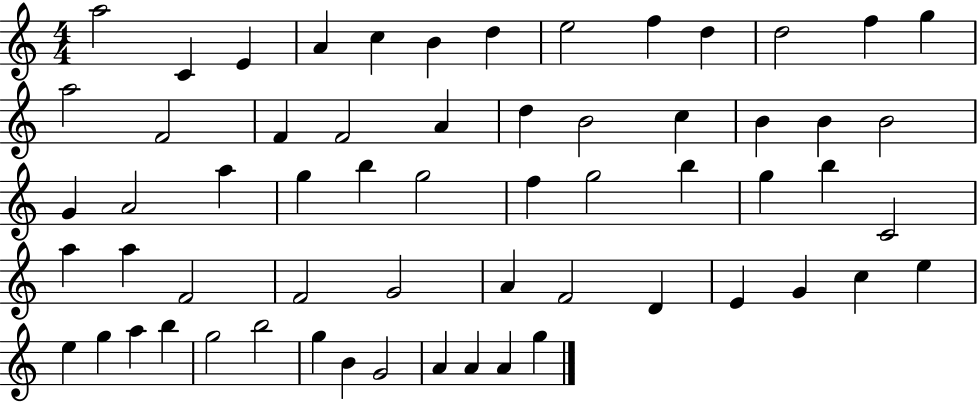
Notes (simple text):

A5/h C4/q E4/q A4/q C5/q B4/q D5/q E5/h F5/q D5/q D5/h F5/q G5/q A5/h F4/h F4/q F4/h A4/q D5/q B4/h C5/q B4/q B4/q B4/h G4/q A4/h A5/q G5/q B5/q G5/h F5/q G5/h B5/q G5/q B5/q C4/h A5/q A5/q F4/h F4/h G4/h A4/q F4/h D4/q E4/q G4/q C5/q E5/q E5/q G5/q A5/q B5/q G5/h B5/h G5/q B4/q G4/h A4/q A4/q A4/q G5/q